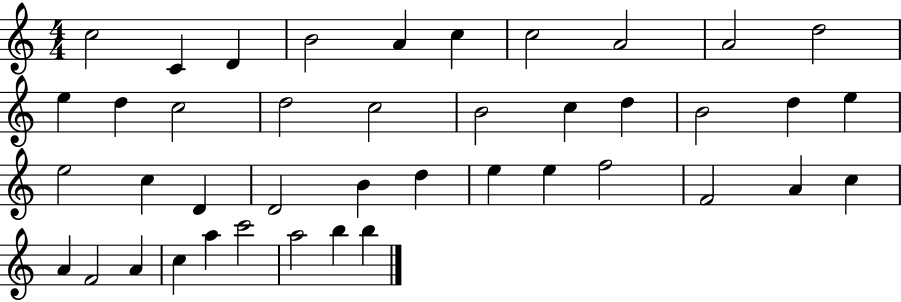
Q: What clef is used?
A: treble